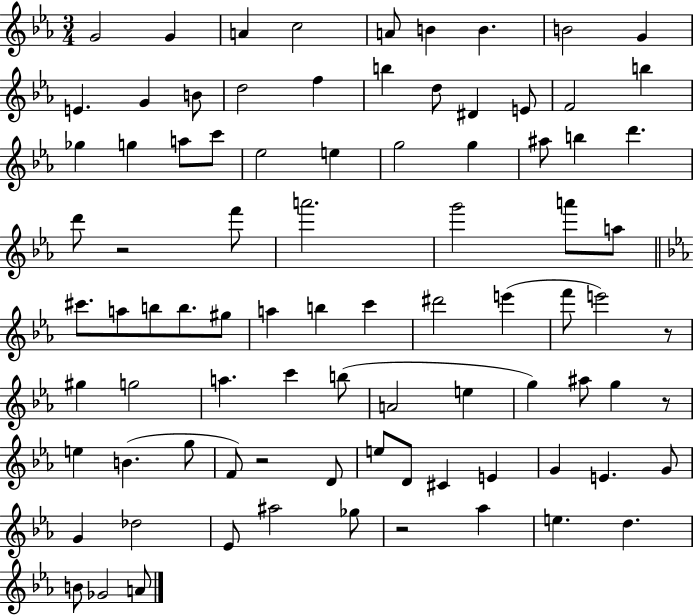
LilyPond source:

{
  \clef treble
  \numericTimeSignature
  \time 3/4
  \key ees \major
  g'2 g'4 | a'4 c''2 | a'8 b'4 b'4. | b'2 g'4 | \break e'4. g'4 b'8 | d''2 f''4 | b''4 d''8 dis'4 e'8 | f'2 b''4 | \break ges''4 g''4 a''8 c'''8 | ees''2 e''4 | g''2 g''4 | ais''8 b''4 d'''4. | \break d'''8 r2 f'''8 | a'''2. | g'''2 a'''8 a''8 | \bar "||" \break \key ees \major cis'''8. a''8 b''8 b''8. gis''8 | a''4 b''4 c'''4 | dis'''2 e'''4( | f'''8 e'''2) r8 | \break gis''4 g''2 | a''4. c'''4 b''8( | a'2 e''4 | g''4) ais''8 g''4 r8 | \break e''4 b'4.( g''8 | f'8) r2 d'8 | e''8 d'8 cis'4 e'4 | g'4 e'4. g'8 | \break g'4 des''2 | ees'8 ais''2 ges''8 | r2 aes''4 | e''4. d''4. | \break b'8 ges'2 a'8 | \bar "|."
}